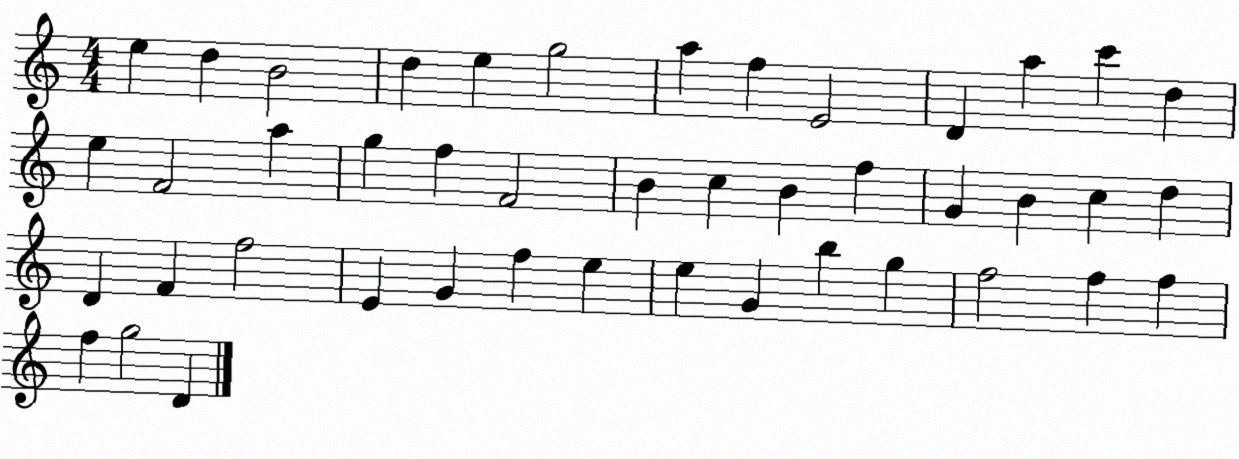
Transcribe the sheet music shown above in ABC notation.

X:1
T:
M:4/4
L:1/8
K:C
e2 d2 B4 | d2 e2 g4 | a2 f2 E4 | D2 a2 c'2 d2 |
e2 F4 a2 | g2 f2 F4 | B2 c2 B2 f2 | G2 B2 c2 d2 |
D2 F2 f4 | E2 G2 f2 e2 | e2 G2 b2 g2 | f4 f2 f2 |
f2 g4 D2 |]